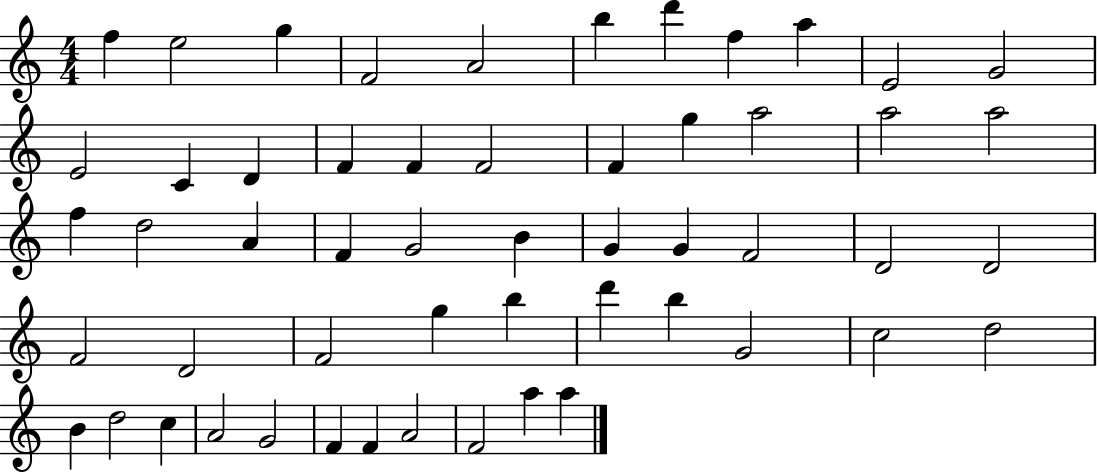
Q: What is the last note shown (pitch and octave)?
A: A5